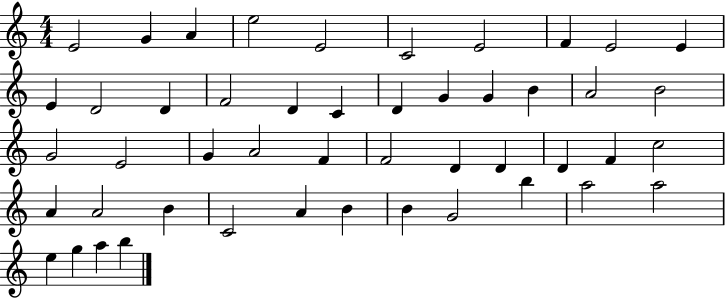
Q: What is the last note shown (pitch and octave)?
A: B5